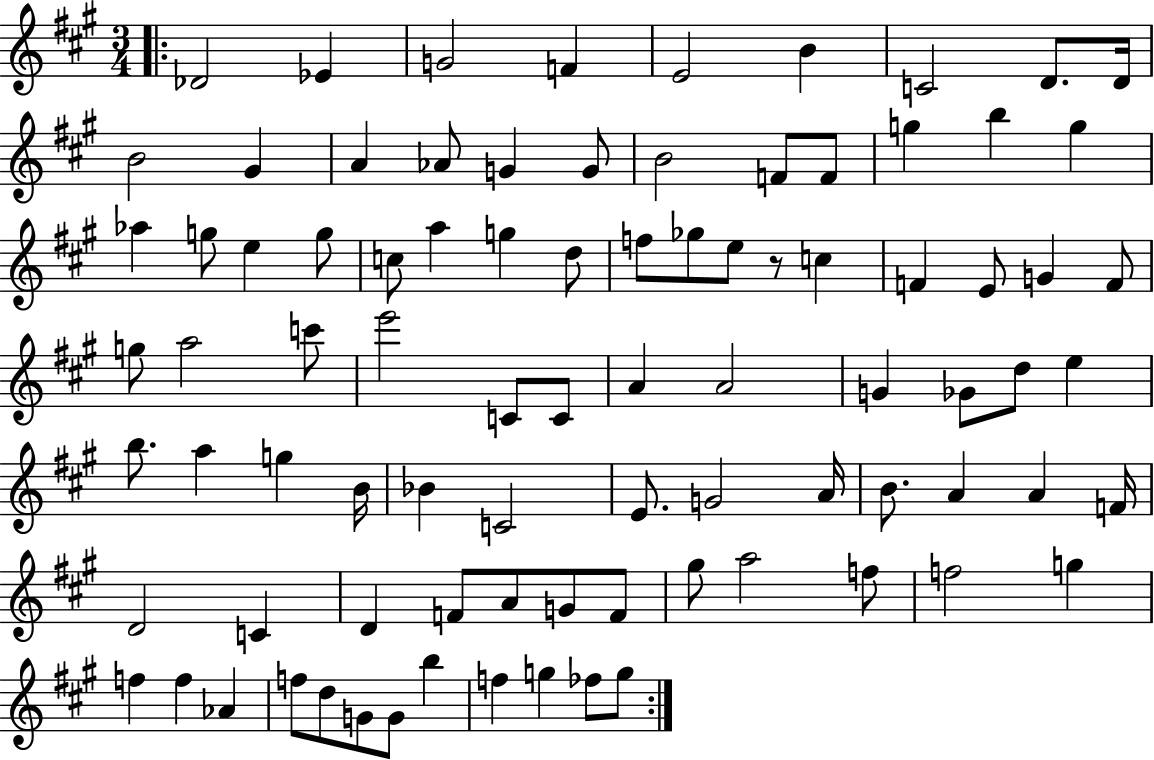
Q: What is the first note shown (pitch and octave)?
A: Db4